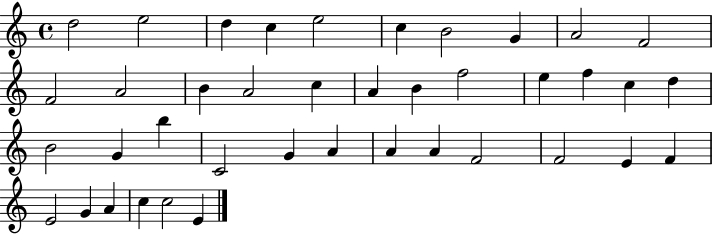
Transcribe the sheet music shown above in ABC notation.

X:1
T:
M:C
L:1/8
K:C
d4 e4 | d2 c2 e4 | c2 B4 G2 | A4 F4 |
F4 A4 | B2 A4 c2 | A2 B2 f4 | e2 f2 c2 d2 |
B4 G2 b2 | C4 G2 A2 | A2 A2 F4 | F4 E2 F2 |
E4 G2 A2 | c2 c4 E2 |]